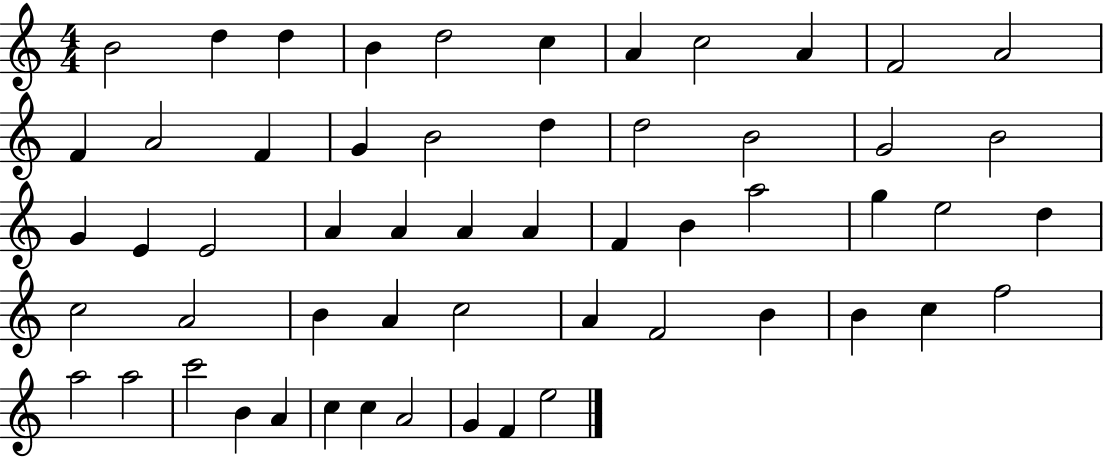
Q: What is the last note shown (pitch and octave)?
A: E5